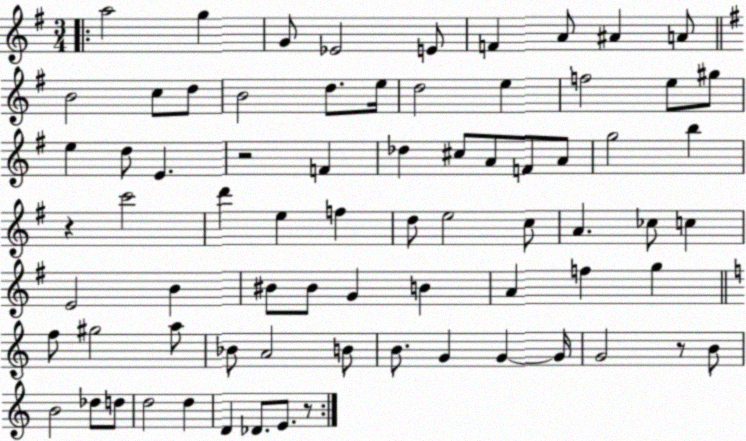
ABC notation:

X:1
T:
M:3/4
L:1/8
K:G
|: a4 g2 | G _E4 =E | =F2 A ^A2 =A ||
K:Em
B4 c d | B4 d3/2 e/2 | d4 e2 | =f4 e ^g |
e2 d E3 | z4 =F2 | _d2 ^c A =F A | g4 b2 |
z2 c'4 | d'2 e2 =f2 | d e4 c | A3 _c =c2 |
E4 B2 | ^B ^B G2 =B2 | A2 =f2 g2 ||
K:Am
f ^g4 a | _B A4 =B | B3/2 G2 G2- G/2 | G4 z B |
B4 _d =d | d4 d2 | D2 _D3/2 E3/2 z :|